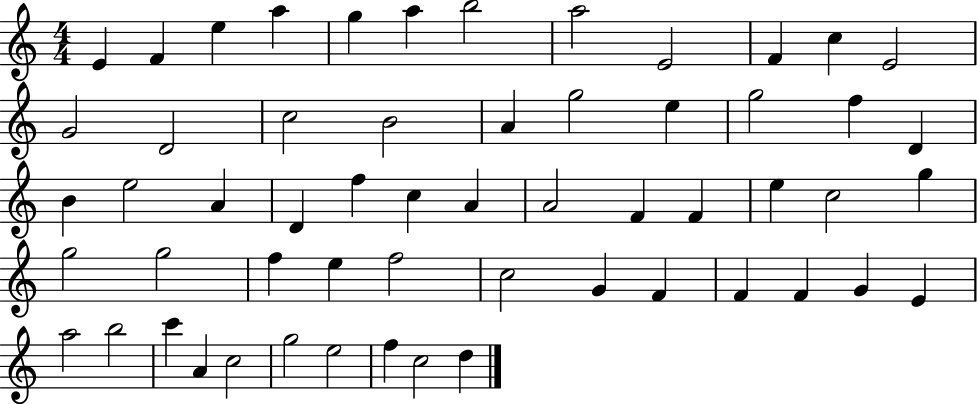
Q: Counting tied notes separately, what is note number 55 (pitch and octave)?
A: F5